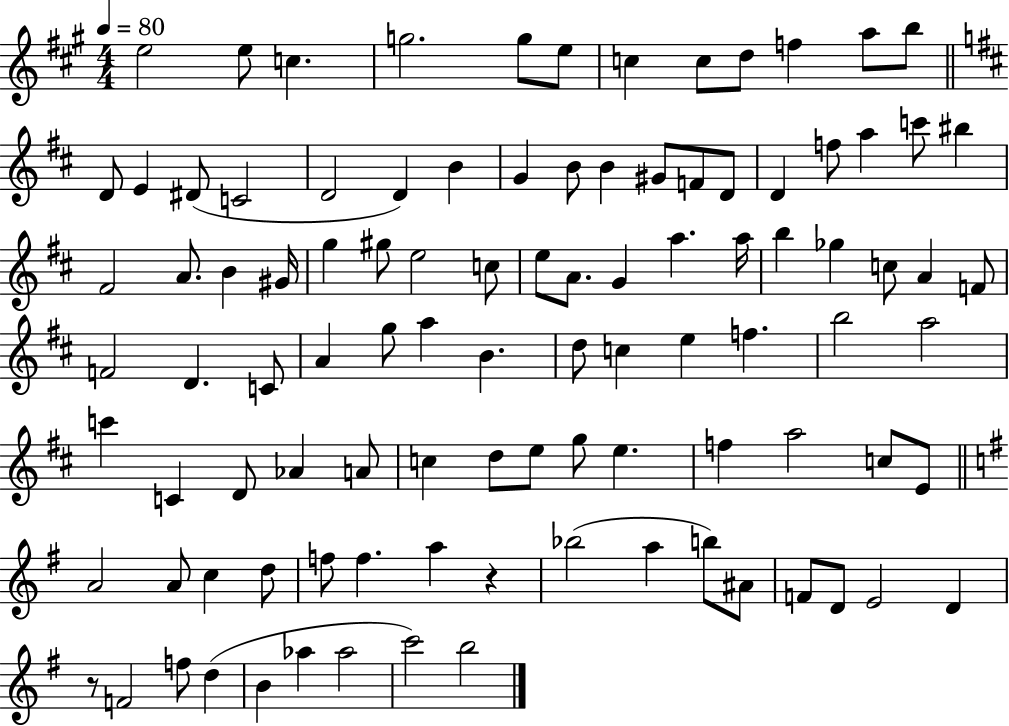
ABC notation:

X:1
T:
M:4/4
L:1/8
Q:1/4=80
K:A
e4 e =c3 | =g6 =g e | =c2 =c d =f2 a b ||
K:D
D E2 (^D =C4 | D4 D2) B2 | G2 B B2 ^G =F D | D2 =f a2 =c' ^b2 |
F4 A3/2 B2 ^G/2 | g2 ^g e4 =c | e A3/2 G2 a3 a/2 | b2 _g2 =c A2 =F |
=F4 D3 =C | A2 g a2 B3 | d =c2 e2 =f3 | b4 a4 |
=c'2 =C2 D _A2 =A | =c2 d e g e3 | =f2 a4 =c E ||
K:G
A4 A c2 d | =f =f3 a2 z2 | (_b4 a2 =b) ^A | =F D E4 D2 |
z =F4 =f (d2 | B2 _a2 _a4 | c'4) b4 |]